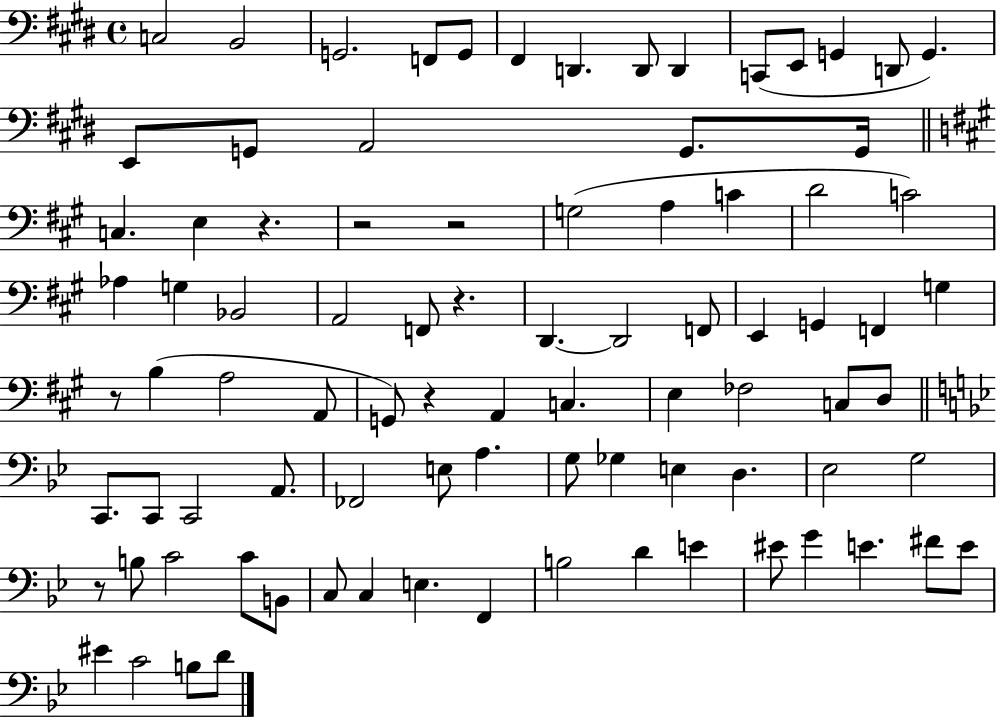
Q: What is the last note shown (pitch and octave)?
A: D4